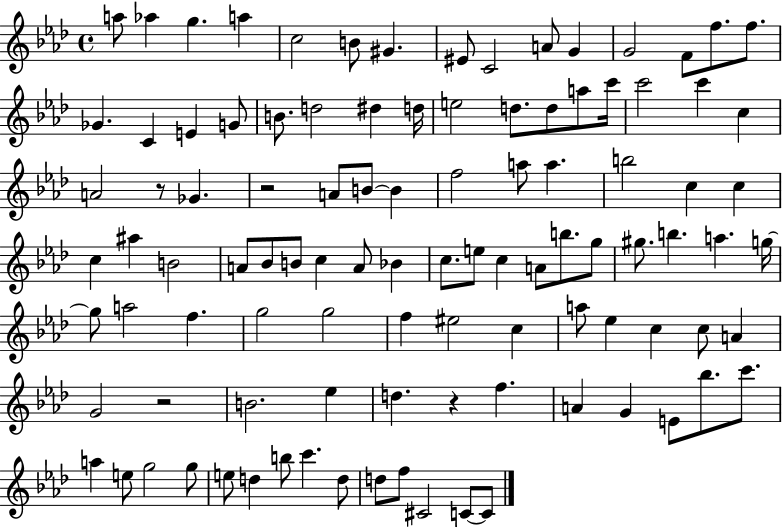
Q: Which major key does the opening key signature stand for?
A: Ab major